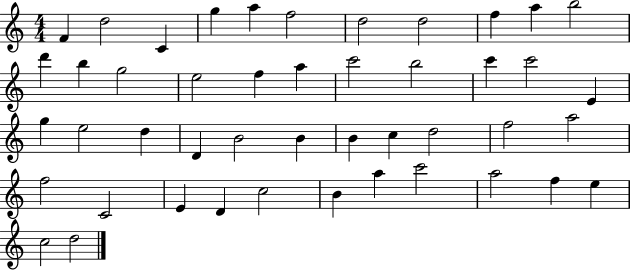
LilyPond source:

{
  \clef treble
  \numericTimeSignature
  \time 4/4
  \key c \major
  f'4 d''2 c'4 | g''4 a''4 f''2 | d''2 d''2 | f''4 a''4 b''2 | \break d'''4 b''4 g''2 | e''2 f''4 a''4 | c'''2 b''2 | c'''4 c'''2 e'4 | \break g''4 e''2 d''4 | d'4 b'2 b'4 | b'4 c''4 d''2 | f''2 a''2 | \break f''2 c'2 | e'4 d'4 c''2 | b'4 a''4 c'''2 | a''2 f''4 e''4 | \break c''2 d''2 | \bar "|."
}